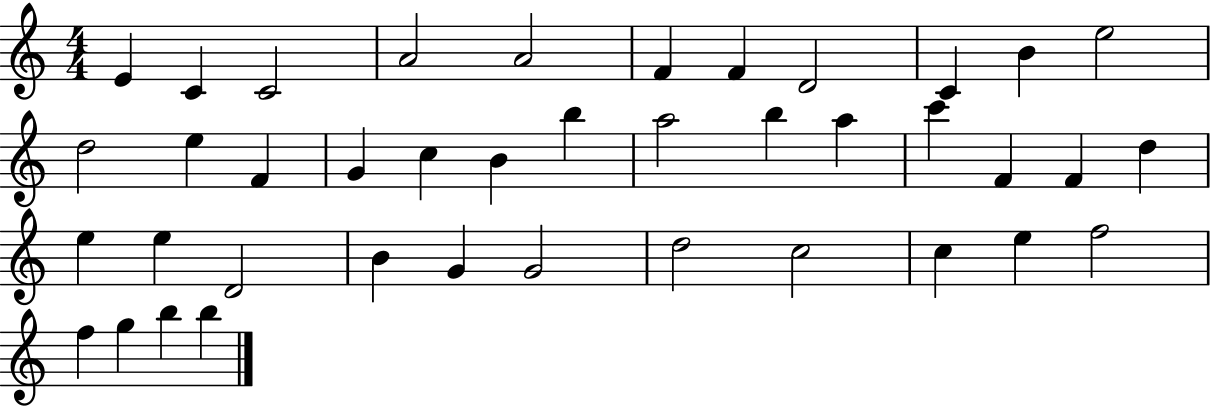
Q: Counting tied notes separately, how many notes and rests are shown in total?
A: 40